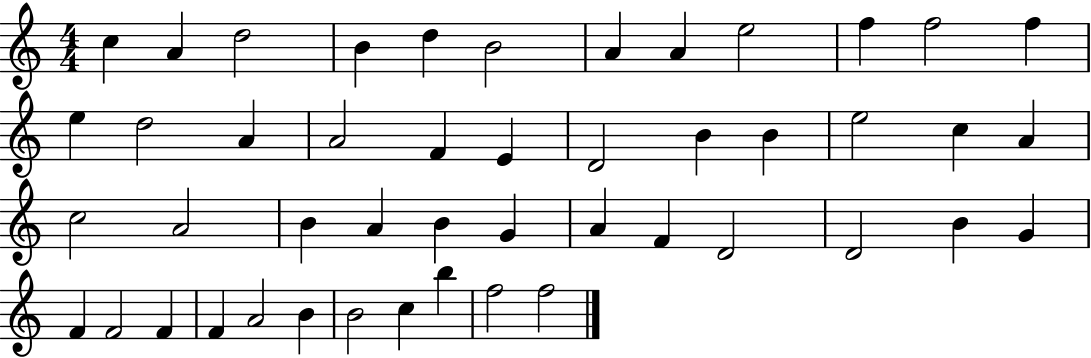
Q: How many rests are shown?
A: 0